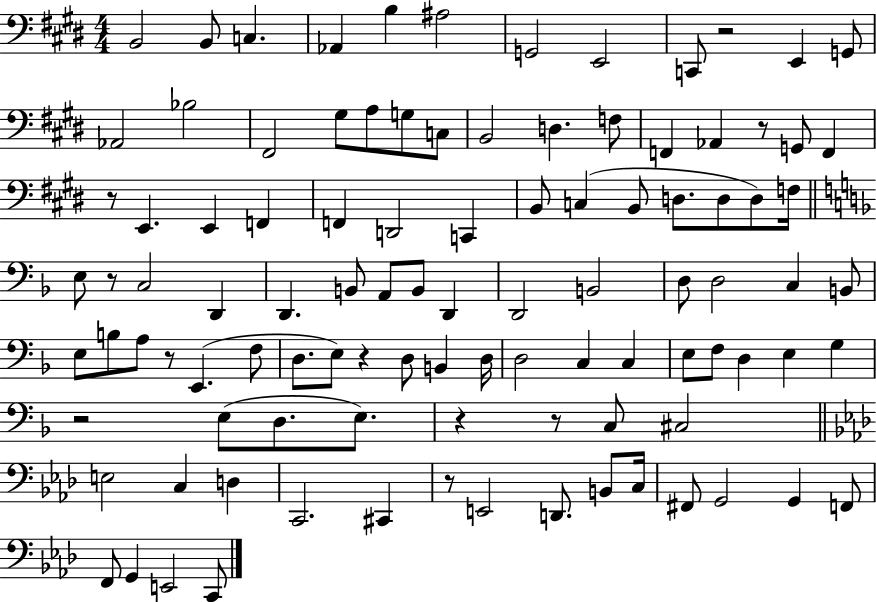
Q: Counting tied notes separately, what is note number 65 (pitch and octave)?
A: C3